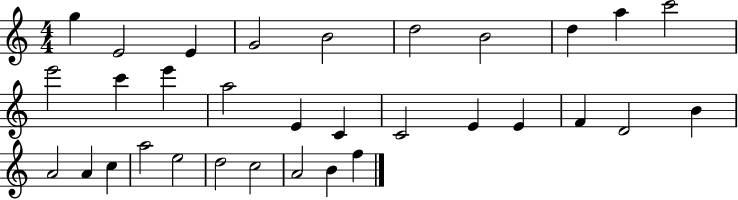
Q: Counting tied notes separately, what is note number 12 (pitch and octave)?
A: C6